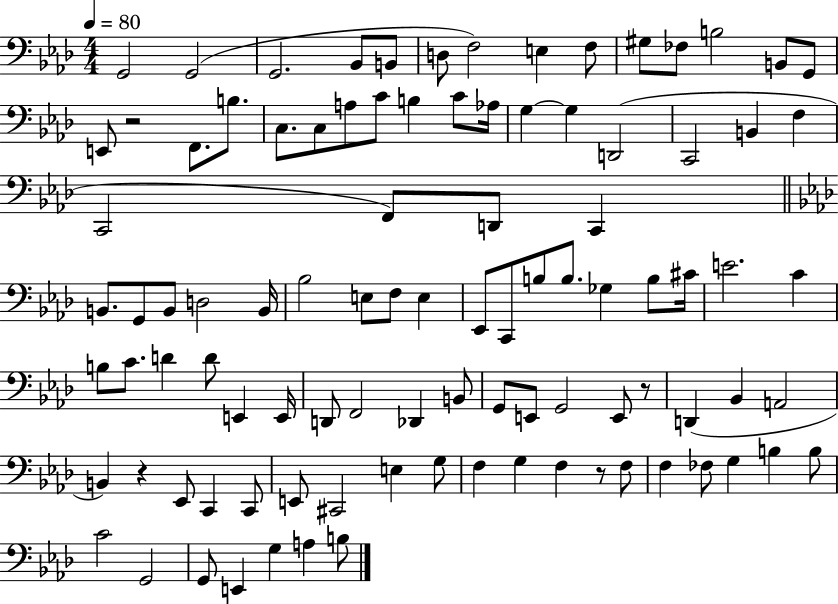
G2/h G2/h G2/h. Bb2/e B2/e D3/e F3/h E3/q F3/e G#3/e Fb3/e B3/h B2/e G2/e E2/e R/h F2/e. B3/e. C3/e. C3/e A3/e C4/e B3/q C4/e Ab3/s G3/q G3/q D2/h C2/h B2/q F3/q C2/h F2/e D2/e C2/q B2/e. G2/e B2/e D3/h B2/s Bb3/h E3/e F3/e E3/q Eb2/e C2/e B3/e B3/e. Gb3/q B3/e C#4/s E4/h. C4/q B3/e C4/e. D4/q D4/e E2/q E2/s D2/e F2/h Db2/q B2/e G2/e E2/e G2/h E2/e R/e D2/q Bb2/q A2/h B2/q R/q Eb2/e C2/q C2/e E2/e C#2/h E3/q G3/e F3/q G3/q F3/q R/e F3/e F3/q Fb3/e G3/q B3/q B3/e C4/h G2/h G2/e E2/q G3/q A3/q B3/e